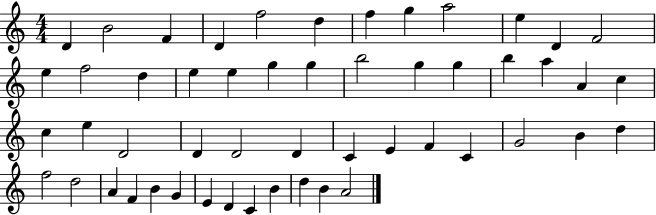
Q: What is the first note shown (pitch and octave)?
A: D4